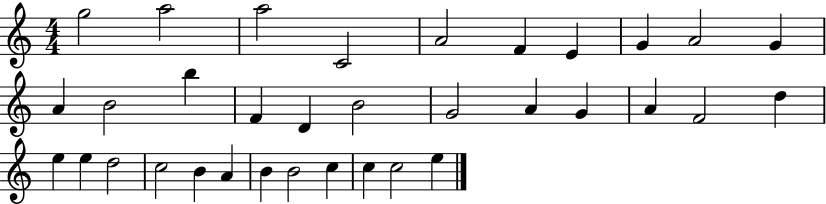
{
  \clef treble
  \numericTimeSignature
  \time 4/4
  \key c \major
  g''2 a''2 | a''2 c'2 | a'2 f'4 e'4 | g'4 a'2 g'4 | \break a'4 b'2 b''4 | f'4 d'4 b'2 | g'2 a'4 g'4 | a'4 f'2 d''4 | \break e''4 e''4 d''2 | c''2 b'4 a'4 | b'4 b'2 c''4 | c''4 c''2 e''4 | \break \bar "|."
}